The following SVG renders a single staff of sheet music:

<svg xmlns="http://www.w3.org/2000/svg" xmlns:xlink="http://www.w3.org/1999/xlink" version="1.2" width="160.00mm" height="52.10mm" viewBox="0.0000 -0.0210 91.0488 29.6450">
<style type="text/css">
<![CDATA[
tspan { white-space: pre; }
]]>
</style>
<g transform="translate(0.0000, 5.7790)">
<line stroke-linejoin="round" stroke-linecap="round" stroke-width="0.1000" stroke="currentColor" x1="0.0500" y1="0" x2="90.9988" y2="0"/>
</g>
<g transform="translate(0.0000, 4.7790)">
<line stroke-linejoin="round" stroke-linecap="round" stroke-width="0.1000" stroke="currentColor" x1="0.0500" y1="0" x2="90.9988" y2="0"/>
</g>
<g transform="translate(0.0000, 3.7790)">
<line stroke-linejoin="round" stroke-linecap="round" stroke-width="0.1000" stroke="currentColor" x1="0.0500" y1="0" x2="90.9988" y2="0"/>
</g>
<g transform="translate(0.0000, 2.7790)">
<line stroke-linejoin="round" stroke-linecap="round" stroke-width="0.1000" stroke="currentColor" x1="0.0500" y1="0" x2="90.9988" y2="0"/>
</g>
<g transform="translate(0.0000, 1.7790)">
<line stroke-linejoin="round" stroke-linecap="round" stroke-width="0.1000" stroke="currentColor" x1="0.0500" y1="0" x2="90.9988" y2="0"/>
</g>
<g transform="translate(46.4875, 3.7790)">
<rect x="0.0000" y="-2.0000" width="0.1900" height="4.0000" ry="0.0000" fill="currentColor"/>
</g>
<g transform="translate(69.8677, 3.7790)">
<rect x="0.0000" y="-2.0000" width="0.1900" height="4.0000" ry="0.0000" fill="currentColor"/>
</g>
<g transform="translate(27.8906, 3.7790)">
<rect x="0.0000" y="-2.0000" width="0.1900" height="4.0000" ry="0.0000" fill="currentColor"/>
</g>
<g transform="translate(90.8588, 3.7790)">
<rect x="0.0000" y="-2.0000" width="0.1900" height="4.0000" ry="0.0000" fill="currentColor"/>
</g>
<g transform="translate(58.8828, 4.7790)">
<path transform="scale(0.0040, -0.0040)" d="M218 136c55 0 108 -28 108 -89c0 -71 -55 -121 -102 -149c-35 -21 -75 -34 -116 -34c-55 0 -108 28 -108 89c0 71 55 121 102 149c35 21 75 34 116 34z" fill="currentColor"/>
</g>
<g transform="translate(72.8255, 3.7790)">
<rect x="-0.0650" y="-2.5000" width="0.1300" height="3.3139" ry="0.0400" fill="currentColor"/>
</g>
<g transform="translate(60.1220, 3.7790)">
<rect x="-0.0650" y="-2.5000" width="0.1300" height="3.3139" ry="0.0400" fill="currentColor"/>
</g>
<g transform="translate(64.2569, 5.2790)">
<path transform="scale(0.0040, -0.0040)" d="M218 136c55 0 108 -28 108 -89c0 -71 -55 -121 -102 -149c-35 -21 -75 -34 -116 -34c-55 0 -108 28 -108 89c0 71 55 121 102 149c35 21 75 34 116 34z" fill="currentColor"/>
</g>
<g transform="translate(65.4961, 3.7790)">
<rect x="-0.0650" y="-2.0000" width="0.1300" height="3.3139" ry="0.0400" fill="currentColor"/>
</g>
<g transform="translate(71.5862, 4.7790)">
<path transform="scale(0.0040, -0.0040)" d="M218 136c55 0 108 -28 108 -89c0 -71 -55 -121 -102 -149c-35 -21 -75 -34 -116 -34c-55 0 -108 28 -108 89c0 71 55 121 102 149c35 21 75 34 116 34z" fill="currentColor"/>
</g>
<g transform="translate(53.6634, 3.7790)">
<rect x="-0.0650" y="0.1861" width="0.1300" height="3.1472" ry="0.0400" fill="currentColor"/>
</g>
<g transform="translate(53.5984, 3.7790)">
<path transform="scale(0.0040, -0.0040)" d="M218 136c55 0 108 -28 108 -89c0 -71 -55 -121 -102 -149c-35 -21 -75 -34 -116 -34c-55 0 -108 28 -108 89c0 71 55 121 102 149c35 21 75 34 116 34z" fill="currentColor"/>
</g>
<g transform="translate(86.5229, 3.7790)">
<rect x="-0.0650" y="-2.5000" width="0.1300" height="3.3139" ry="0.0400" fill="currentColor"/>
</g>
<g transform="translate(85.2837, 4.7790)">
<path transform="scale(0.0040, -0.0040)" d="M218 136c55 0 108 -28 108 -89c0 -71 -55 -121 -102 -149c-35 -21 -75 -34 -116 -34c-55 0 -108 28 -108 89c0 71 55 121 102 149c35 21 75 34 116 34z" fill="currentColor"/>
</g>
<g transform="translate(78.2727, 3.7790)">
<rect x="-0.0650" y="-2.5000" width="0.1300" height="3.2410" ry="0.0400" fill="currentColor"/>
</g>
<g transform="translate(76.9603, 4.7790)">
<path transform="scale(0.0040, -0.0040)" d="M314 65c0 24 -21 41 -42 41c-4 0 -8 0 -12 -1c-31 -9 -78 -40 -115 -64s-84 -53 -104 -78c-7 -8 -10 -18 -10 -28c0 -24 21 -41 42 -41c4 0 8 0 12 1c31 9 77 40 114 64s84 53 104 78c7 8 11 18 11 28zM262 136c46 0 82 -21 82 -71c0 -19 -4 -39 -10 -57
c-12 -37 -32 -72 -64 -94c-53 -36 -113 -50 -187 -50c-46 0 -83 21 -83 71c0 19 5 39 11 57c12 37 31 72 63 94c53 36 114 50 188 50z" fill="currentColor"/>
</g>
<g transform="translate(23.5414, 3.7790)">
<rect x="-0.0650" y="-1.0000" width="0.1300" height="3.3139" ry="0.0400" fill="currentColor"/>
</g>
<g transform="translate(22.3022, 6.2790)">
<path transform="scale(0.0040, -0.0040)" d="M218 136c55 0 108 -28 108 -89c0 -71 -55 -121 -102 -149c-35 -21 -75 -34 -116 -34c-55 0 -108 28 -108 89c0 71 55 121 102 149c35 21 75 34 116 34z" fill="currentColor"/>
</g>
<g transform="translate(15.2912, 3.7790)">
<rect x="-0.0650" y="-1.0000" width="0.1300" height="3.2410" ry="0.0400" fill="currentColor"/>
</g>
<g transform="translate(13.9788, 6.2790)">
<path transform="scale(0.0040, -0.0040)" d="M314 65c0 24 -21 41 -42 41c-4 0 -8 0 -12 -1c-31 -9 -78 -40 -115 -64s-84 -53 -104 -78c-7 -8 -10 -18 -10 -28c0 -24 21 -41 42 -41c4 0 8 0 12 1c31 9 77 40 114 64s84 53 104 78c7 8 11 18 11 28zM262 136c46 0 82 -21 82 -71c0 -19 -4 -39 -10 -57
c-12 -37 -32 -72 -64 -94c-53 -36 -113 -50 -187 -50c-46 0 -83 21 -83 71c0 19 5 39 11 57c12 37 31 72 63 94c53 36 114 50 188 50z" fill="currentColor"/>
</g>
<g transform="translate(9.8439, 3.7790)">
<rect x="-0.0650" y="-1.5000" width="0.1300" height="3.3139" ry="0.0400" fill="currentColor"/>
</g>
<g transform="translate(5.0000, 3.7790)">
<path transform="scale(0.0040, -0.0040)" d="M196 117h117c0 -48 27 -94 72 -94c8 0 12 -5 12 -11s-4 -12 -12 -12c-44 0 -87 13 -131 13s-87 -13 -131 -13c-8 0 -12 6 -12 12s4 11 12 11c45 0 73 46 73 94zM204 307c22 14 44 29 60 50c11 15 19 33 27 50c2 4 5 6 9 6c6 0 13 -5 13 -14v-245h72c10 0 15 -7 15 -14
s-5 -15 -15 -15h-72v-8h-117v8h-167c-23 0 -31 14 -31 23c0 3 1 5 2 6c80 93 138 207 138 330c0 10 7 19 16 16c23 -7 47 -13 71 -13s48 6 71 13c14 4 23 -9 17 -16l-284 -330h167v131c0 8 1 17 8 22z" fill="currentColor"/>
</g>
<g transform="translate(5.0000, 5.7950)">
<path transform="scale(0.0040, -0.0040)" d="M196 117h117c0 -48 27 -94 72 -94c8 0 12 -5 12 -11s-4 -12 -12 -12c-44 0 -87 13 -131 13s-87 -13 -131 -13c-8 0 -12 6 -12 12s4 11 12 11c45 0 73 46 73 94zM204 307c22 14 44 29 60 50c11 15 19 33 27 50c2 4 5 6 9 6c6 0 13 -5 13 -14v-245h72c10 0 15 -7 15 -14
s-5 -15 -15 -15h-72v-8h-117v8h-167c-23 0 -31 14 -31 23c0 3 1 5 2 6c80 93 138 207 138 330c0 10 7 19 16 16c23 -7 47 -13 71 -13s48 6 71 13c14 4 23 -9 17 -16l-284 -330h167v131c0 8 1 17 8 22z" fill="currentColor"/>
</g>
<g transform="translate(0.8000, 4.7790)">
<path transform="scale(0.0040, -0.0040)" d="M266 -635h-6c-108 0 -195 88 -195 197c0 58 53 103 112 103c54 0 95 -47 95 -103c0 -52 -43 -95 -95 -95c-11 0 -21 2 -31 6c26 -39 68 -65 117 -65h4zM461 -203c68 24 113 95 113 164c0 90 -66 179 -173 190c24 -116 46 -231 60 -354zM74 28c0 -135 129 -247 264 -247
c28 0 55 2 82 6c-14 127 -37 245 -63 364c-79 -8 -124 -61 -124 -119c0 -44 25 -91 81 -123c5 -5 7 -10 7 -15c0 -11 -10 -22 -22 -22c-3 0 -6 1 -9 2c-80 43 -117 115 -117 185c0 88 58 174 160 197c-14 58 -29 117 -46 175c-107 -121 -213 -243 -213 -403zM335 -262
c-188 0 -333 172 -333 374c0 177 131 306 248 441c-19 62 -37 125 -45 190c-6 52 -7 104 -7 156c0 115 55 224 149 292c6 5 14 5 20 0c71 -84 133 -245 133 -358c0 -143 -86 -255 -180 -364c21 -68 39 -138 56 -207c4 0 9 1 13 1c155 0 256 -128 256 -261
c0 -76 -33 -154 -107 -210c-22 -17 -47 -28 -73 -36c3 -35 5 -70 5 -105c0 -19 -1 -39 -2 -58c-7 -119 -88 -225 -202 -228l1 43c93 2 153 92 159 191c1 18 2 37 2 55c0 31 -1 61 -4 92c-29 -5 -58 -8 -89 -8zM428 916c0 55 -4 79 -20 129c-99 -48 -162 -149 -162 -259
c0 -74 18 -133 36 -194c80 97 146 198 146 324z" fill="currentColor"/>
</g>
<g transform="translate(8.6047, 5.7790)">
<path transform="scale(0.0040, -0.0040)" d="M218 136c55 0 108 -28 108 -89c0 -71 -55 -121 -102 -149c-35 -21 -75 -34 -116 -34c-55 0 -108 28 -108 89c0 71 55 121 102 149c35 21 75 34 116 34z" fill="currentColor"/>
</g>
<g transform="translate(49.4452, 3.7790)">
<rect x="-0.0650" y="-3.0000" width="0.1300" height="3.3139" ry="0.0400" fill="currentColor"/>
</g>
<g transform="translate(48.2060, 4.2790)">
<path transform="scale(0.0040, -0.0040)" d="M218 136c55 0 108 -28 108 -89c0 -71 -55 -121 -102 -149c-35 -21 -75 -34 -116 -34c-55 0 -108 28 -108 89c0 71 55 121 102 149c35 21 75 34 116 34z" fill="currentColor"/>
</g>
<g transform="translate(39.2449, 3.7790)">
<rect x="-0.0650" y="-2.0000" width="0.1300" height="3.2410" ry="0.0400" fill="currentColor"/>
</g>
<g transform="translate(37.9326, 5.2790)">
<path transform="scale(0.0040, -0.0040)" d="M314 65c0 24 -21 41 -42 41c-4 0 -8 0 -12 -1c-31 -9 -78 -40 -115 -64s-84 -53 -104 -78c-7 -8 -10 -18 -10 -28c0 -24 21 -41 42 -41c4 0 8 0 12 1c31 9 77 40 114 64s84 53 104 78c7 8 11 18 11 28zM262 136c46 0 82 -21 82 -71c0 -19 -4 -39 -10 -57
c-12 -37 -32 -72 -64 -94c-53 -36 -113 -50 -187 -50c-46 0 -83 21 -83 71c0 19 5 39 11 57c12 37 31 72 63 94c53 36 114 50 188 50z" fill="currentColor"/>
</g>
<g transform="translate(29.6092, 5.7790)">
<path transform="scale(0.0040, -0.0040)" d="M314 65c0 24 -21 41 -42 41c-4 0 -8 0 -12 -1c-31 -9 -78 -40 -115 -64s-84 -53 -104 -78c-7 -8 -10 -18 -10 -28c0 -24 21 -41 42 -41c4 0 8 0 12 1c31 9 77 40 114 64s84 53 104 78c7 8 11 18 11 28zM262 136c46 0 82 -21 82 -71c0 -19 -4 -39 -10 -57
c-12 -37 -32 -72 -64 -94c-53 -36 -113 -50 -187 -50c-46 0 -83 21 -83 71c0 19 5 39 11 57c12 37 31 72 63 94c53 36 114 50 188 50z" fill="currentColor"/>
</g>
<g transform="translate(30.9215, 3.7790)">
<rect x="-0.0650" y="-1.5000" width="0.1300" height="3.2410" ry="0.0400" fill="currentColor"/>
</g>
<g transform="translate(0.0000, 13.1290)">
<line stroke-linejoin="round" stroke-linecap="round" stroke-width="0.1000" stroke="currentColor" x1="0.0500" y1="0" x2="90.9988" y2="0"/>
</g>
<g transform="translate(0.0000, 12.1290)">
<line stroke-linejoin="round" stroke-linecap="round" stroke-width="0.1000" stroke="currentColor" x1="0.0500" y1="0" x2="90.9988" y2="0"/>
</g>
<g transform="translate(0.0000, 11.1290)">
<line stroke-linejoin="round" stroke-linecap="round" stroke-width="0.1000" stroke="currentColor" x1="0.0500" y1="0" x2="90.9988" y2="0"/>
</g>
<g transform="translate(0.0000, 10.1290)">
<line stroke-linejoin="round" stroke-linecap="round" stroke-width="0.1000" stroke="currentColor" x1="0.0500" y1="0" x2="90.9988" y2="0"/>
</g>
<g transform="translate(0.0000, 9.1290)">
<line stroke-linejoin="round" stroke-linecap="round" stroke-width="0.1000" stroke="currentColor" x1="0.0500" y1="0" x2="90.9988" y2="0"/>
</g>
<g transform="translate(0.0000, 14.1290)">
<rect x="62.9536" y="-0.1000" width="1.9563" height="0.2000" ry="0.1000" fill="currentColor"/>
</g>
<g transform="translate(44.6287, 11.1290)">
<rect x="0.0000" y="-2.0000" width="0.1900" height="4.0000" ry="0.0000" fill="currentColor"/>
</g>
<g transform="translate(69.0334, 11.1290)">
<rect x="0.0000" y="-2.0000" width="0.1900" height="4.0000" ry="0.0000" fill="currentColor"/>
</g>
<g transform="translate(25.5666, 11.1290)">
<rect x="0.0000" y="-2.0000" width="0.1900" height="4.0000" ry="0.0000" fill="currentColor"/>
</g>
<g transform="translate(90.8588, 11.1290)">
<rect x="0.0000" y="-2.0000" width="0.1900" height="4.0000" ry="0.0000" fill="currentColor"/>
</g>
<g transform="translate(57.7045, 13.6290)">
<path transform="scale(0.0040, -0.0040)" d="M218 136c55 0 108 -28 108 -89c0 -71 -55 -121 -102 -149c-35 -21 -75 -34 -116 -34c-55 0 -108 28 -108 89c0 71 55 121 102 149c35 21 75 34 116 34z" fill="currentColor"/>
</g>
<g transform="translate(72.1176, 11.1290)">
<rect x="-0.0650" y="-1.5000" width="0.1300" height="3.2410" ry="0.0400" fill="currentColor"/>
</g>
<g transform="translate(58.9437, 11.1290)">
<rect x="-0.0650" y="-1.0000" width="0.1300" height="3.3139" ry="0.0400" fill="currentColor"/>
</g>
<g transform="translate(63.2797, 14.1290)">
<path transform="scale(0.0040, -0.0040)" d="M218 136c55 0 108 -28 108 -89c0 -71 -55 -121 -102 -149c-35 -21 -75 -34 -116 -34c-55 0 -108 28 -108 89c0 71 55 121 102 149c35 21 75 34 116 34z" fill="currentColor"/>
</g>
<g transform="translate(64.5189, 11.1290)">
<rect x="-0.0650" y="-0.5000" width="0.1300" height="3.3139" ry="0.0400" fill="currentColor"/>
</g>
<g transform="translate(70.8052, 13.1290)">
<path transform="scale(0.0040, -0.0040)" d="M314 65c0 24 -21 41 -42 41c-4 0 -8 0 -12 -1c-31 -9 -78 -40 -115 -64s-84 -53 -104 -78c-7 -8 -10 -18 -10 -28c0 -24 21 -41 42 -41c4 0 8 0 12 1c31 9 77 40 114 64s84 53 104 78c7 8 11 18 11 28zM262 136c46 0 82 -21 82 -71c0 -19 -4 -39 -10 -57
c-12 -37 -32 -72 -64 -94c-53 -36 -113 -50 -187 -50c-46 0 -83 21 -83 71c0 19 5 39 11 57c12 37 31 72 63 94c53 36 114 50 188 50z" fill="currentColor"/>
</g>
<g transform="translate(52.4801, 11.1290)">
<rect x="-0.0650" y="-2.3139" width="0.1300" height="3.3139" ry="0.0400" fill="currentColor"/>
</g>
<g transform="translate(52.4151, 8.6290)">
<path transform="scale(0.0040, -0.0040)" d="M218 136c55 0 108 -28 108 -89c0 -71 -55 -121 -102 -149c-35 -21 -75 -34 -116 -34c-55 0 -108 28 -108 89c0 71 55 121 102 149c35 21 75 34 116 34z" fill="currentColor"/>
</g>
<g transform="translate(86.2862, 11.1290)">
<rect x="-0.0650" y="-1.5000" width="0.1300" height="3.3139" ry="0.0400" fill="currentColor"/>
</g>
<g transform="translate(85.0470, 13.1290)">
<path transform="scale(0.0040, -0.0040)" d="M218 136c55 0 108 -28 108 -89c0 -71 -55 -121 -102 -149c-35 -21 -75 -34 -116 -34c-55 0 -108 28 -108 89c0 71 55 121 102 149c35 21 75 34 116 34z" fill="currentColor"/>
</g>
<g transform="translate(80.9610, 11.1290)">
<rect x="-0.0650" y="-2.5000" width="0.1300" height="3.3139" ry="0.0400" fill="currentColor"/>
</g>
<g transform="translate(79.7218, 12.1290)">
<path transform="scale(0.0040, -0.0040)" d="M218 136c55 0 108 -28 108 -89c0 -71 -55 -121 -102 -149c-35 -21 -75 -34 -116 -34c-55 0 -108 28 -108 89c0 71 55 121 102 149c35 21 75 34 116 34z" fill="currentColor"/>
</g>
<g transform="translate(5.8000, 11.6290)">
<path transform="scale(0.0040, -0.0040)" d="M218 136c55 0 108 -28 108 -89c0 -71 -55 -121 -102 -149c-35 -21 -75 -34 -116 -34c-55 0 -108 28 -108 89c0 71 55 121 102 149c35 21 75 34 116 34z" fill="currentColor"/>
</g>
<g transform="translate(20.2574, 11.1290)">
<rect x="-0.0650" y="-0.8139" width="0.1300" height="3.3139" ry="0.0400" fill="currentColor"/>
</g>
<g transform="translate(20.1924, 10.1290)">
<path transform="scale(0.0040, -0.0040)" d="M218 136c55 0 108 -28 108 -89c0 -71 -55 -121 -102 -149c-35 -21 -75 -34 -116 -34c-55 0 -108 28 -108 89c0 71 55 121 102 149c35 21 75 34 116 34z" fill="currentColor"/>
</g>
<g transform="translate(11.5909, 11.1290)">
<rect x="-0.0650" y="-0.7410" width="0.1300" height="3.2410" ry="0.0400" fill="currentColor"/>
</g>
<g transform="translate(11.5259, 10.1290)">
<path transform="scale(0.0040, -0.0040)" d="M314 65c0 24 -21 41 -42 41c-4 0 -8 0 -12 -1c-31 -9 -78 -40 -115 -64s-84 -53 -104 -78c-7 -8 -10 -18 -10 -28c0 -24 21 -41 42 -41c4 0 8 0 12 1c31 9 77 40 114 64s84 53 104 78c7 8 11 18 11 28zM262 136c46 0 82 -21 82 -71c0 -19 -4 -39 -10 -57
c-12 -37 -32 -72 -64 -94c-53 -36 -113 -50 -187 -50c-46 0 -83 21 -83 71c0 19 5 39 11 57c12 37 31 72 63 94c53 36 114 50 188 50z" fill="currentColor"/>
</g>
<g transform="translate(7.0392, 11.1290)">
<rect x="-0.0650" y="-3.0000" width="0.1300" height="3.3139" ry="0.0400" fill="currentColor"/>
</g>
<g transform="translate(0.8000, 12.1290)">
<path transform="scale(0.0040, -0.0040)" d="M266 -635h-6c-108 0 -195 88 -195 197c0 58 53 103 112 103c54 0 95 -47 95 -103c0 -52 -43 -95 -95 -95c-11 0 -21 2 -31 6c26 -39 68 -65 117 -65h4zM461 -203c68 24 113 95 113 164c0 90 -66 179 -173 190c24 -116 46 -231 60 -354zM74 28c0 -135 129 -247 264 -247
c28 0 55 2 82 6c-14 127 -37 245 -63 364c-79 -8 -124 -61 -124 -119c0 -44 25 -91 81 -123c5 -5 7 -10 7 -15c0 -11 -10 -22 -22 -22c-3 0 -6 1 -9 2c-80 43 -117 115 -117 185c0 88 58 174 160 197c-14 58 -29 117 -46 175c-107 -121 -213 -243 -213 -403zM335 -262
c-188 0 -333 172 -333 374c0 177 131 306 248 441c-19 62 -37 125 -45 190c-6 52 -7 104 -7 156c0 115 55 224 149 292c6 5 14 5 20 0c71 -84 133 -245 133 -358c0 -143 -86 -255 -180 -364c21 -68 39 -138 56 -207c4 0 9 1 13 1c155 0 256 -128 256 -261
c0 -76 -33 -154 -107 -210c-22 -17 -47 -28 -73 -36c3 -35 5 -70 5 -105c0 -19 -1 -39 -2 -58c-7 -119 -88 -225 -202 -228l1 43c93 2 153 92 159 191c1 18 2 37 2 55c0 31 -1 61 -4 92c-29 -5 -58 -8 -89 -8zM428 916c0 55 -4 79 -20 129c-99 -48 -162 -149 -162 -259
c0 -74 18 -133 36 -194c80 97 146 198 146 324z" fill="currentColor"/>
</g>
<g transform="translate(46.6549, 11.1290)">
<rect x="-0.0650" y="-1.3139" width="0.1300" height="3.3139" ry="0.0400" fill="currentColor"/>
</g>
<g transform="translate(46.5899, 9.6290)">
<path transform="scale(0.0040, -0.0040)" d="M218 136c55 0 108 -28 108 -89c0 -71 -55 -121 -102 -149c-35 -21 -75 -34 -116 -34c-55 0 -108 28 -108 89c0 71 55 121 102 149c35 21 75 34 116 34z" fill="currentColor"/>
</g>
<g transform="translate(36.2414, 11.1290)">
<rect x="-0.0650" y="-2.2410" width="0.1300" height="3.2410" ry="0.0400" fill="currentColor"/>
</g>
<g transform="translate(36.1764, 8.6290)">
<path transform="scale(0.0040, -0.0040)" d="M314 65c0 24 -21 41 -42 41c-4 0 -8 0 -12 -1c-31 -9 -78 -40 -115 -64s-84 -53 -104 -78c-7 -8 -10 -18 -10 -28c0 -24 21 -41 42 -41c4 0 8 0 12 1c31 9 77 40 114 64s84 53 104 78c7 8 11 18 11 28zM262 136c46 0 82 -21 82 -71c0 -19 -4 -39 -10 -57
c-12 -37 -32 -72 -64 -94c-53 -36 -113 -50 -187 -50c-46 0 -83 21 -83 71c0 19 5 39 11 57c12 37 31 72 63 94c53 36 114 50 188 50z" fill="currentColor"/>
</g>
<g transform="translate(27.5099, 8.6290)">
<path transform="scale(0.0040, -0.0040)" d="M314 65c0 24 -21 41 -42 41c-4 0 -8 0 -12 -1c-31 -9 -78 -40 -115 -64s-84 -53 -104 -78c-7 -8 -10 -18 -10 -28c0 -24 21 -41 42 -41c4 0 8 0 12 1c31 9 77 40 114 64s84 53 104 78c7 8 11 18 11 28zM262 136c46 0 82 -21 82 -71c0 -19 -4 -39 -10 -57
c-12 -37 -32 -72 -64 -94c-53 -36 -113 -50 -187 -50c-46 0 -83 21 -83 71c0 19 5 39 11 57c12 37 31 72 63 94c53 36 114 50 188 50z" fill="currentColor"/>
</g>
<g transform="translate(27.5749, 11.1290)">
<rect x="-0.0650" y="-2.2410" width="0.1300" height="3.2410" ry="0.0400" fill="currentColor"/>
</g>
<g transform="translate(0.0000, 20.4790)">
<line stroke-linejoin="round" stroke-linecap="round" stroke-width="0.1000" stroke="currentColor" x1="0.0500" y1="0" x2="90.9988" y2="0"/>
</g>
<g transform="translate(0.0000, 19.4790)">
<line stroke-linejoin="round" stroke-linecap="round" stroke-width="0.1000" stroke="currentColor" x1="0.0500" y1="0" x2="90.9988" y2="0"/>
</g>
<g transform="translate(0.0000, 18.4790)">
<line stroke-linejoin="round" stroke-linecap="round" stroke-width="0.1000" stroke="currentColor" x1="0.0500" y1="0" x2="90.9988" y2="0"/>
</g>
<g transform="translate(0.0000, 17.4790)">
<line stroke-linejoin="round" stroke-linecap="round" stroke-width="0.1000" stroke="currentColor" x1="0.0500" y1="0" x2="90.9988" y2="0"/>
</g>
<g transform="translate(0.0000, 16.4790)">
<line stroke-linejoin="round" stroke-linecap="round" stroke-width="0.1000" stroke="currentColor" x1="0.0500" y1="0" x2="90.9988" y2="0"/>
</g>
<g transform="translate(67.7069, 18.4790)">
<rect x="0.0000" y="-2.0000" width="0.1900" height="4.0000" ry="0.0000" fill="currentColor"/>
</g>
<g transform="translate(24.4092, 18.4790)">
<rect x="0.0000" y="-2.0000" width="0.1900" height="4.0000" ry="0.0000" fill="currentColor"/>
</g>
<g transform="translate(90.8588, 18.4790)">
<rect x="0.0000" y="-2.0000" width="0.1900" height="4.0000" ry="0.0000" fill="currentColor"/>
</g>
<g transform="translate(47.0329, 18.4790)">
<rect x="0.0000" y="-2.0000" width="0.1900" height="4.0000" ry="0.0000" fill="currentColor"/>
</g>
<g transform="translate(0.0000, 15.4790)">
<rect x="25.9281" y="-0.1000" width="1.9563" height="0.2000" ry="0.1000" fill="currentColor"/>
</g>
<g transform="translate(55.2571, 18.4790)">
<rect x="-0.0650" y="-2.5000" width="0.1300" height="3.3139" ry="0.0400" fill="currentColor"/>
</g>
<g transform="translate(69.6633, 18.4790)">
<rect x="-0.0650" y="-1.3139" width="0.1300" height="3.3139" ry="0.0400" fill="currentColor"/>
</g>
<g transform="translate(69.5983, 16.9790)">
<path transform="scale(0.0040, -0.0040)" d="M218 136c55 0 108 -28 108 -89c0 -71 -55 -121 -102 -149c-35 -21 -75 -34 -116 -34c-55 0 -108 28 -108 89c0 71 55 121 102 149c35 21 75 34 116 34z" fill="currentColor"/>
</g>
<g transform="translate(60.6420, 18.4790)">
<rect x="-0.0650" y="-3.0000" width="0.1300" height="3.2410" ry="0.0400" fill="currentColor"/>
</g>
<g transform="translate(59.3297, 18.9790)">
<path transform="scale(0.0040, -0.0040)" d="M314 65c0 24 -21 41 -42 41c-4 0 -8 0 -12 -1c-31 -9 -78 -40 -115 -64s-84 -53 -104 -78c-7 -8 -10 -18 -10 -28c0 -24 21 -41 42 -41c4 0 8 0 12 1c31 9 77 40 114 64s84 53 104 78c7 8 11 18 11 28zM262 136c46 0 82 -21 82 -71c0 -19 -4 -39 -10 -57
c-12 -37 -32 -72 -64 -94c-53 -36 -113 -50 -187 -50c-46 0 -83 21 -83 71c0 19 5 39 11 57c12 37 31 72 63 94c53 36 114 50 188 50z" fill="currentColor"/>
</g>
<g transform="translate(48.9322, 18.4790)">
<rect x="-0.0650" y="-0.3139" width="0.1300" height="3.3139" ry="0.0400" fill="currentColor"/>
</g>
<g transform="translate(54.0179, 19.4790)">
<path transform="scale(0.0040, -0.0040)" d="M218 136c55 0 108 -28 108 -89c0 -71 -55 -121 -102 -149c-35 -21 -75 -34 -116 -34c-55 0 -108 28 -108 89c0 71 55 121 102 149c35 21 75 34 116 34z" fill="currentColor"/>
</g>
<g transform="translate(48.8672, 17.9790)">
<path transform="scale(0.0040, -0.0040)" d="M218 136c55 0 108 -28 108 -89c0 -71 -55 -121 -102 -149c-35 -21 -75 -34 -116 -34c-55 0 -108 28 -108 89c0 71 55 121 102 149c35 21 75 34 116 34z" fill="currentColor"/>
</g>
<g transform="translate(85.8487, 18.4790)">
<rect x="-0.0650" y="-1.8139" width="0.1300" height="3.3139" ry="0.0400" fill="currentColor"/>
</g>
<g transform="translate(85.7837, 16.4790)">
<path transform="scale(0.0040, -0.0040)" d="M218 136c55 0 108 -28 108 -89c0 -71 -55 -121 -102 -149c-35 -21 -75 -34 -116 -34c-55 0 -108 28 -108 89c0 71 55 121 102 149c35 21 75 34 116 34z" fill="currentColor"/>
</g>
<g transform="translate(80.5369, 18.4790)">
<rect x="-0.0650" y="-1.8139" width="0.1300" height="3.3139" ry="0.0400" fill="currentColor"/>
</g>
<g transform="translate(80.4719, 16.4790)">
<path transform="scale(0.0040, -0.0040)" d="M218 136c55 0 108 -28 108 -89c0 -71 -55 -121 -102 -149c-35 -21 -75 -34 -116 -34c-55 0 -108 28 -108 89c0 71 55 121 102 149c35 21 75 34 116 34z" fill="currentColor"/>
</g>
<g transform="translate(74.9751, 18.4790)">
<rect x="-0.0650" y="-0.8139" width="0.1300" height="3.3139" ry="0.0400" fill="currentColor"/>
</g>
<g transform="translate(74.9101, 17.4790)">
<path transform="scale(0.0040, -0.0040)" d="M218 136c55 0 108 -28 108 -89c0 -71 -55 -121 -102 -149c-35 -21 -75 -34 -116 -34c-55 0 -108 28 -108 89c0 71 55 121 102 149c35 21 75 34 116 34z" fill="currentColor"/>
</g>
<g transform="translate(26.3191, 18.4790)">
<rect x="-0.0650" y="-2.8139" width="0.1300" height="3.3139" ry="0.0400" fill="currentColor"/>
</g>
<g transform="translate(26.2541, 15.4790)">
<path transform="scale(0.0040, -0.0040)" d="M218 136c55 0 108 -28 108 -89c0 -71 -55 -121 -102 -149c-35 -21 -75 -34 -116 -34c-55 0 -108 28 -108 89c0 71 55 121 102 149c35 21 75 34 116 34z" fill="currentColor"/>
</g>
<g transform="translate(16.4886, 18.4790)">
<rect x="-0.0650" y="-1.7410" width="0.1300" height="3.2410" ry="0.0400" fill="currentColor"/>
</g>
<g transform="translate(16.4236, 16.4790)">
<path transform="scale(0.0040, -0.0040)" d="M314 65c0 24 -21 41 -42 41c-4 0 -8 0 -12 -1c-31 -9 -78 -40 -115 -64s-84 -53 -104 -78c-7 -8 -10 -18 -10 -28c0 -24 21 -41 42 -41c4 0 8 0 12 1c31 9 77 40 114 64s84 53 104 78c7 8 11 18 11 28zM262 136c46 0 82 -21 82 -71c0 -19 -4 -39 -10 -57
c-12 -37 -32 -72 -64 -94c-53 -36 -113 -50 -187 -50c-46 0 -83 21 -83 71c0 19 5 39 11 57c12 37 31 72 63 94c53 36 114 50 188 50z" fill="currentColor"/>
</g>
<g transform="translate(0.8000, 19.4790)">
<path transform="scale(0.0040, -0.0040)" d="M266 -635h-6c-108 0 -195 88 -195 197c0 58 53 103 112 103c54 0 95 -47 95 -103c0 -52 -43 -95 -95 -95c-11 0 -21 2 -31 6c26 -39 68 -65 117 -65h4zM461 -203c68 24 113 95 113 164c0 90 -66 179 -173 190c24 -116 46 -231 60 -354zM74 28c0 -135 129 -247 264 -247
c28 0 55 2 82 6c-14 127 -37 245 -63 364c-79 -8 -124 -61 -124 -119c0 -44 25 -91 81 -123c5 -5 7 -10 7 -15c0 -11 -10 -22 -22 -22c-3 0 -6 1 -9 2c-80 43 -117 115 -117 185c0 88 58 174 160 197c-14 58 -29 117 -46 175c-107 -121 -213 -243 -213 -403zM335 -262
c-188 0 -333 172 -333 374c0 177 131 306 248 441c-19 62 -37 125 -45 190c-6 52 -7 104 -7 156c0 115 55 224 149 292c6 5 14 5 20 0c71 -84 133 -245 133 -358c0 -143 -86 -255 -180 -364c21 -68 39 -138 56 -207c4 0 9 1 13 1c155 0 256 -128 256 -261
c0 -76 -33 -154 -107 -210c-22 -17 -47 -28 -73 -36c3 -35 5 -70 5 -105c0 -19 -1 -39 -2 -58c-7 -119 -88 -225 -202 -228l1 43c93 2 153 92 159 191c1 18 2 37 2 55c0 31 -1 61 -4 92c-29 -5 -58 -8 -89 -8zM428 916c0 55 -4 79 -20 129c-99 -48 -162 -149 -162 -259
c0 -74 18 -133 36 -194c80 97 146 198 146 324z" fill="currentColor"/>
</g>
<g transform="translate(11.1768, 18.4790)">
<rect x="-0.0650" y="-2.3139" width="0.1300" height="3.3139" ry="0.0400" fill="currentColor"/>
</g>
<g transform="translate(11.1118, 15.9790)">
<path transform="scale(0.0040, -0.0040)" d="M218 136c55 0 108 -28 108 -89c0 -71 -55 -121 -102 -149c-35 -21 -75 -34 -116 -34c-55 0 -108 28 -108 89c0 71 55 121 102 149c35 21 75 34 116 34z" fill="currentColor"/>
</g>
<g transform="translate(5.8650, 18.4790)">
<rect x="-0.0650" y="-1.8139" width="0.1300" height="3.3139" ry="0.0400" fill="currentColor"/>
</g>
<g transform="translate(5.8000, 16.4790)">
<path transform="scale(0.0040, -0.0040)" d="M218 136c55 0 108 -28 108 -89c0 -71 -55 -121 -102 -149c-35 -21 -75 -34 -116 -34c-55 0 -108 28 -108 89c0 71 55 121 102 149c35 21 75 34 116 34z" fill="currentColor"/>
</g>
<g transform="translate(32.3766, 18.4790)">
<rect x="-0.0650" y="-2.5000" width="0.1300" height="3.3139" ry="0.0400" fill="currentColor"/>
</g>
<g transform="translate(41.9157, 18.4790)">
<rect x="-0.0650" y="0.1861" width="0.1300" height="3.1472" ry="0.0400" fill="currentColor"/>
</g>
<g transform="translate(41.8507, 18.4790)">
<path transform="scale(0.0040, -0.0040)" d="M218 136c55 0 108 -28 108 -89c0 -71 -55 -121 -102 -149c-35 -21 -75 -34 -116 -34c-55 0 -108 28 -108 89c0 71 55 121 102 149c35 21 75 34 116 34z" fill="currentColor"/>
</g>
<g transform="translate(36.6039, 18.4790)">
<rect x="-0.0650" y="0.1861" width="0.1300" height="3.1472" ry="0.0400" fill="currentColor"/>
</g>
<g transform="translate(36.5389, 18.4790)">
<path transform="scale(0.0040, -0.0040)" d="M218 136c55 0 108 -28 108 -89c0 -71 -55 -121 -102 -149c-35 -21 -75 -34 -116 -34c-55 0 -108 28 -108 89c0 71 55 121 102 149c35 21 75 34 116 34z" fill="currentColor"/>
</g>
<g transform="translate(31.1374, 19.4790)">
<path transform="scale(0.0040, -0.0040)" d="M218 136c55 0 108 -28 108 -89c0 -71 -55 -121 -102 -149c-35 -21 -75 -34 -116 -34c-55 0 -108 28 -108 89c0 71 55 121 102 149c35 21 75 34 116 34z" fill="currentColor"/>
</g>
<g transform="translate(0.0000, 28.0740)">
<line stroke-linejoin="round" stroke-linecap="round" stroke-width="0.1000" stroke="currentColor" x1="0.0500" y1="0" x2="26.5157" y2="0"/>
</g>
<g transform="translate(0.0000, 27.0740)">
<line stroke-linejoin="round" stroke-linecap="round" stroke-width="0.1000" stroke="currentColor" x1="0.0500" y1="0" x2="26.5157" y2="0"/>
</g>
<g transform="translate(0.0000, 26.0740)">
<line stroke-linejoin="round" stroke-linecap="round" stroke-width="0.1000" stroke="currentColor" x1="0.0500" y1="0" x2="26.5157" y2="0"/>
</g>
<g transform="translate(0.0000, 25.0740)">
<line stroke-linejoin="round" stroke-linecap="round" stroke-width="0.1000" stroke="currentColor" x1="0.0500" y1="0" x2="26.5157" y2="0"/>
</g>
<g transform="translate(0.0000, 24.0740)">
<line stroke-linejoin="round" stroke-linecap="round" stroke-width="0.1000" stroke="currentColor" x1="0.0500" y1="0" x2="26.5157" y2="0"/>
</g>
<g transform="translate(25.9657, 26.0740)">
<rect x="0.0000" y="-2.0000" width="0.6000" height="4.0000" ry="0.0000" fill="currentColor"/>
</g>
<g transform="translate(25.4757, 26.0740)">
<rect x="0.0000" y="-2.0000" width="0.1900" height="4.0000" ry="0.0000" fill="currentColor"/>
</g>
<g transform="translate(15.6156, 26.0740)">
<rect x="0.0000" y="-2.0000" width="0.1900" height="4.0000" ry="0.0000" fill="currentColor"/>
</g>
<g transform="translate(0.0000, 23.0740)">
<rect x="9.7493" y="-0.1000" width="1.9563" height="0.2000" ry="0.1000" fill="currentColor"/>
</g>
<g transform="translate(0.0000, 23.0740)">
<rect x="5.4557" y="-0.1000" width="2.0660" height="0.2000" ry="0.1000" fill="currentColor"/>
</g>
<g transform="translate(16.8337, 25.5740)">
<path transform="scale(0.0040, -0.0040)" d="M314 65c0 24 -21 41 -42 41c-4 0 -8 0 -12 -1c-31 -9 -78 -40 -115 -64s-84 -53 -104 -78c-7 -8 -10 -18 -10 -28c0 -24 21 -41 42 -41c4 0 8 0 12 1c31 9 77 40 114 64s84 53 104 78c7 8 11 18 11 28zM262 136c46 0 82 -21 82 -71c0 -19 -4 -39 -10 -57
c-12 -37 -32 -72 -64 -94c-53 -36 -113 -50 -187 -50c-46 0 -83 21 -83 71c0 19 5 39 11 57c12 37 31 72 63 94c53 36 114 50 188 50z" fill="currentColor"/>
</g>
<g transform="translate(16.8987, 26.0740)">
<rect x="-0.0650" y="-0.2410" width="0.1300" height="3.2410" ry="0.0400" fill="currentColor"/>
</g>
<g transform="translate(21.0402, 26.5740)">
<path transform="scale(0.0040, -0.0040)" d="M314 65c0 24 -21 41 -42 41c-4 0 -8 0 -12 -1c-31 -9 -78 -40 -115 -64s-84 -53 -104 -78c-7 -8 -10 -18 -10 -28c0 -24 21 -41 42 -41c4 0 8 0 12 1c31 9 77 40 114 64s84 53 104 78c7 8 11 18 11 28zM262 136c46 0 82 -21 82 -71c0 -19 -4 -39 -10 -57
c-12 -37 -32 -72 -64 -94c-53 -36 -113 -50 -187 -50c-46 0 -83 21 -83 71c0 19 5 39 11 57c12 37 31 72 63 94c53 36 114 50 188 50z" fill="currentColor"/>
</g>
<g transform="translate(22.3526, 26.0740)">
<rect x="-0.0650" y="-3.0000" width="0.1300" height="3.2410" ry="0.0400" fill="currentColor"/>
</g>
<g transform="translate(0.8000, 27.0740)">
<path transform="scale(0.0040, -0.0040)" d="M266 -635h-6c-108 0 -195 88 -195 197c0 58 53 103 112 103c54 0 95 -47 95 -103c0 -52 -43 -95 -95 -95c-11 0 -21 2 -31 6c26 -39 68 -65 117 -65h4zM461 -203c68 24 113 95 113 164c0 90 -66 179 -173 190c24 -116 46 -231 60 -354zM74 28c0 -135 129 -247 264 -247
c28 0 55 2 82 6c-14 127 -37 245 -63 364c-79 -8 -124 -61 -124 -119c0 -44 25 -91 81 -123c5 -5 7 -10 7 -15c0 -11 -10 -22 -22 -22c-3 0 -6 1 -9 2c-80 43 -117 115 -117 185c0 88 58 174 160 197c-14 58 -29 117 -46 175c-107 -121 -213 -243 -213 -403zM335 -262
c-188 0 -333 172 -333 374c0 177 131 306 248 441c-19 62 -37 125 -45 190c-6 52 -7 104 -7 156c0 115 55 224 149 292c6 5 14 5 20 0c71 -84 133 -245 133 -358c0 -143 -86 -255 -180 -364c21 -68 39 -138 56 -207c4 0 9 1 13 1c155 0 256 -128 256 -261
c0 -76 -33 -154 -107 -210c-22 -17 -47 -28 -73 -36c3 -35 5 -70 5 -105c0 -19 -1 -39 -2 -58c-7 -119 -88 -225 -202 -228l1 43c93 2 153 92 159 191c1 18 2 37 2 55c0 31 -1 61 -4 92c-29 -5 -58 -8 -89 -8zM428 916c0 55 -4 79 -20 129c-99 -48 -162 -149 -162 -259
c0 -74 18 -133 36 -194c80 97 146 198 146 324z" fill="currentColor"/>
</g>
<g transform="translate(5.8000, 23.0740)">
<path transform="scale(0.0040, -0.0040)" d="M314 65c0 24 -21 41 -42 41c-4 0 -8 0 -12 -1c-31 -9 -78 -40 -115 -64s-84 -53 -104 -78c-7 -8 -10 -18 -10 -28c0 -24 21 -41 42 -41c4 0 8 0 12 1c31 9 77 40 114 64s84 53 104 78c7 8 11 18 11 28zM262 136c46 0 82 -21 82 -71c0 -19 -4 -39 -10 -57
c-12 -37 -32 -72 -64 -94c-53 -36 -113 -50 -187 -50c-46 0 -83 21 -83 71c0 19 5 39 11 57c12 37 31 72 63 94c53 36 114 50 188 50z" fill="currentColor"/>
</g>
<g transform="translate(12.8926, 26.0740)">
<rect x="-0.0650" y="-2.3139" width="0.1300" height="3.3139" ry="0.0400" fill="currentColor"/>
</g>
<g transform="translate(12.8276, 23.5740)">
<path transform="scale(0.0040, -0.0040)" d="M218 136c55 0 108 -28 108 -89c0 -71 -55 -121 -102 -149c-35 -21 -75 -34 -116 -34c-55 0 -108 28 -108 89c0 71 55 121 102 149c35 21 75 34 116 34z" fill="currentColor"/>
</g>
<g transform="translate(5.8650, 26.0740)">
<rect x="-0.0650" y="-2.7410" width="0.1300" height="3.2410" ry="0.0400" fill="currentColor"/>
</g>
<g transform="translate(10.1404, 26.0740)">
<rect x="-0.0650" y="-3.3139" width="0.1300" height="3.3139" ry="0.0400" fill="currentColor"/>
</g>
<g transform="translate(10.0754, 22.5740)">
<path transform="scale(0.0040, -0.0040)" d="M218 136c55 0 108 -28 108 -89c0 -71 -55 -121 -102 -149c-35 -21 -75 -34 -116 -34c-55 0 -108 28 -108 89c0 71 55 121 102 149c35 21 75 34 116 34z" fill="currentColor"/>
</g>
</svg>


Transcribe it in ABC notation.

X:1
T:
M:4/4
L:1/8
K:C
E2 D4 D2 | E4 F4 | A2 B2 G2 F2 | G2 G4 G2 |
A2 d4 d2 | g4 g4 | e2 g2 D2 C2 | E4 G2 E2 |
f2 g2 f4 | a2 G2 B2 B2 | c2 G2 A4 | e2 d2 f2 f2 |
a4 b2 g2 | c4 A4 |]